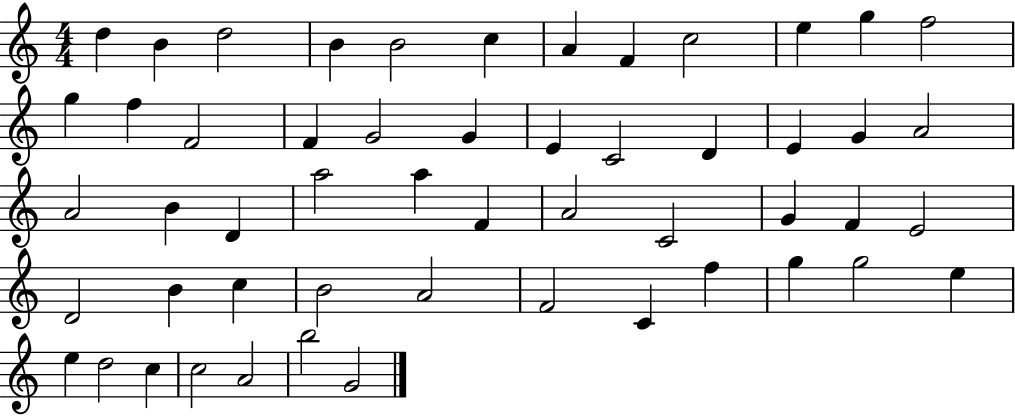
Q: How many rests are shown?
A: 0